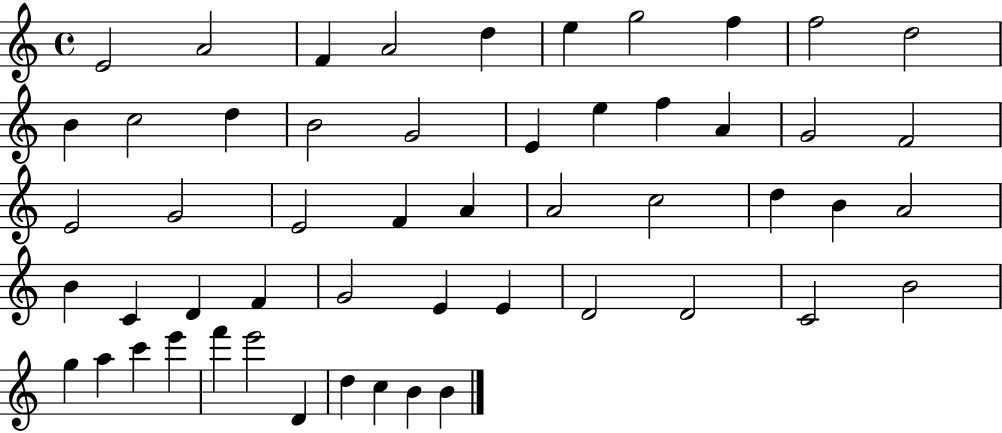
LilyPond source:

{
  \clef treble
  \time 4/4
  \defaultTimeSignature
  \key c \major
  e'2 a'2 | f'4 a'2 d''4 | e''4 g''2 f''4 | f''2 d''2 | \break b'4 c''2 d''4 | b'2 g'2 | e'4 e''4 f''4 a'4 | g'2 f'2 | \break e'2 g'2 | e'2 f'4 a'4 | a'2 c''2 | d''4 b'4 a'2 | \break b'4 c'4 d'4 f'4 | g'2 e'4 e'4 | d'2 d'2 | c'2 b'2 | \break g''4 a''4 c'''4 e'''4 | f'''4 e'''2 d'4 | d''4 c''4 b'4 b'4 | \bar "|."
}